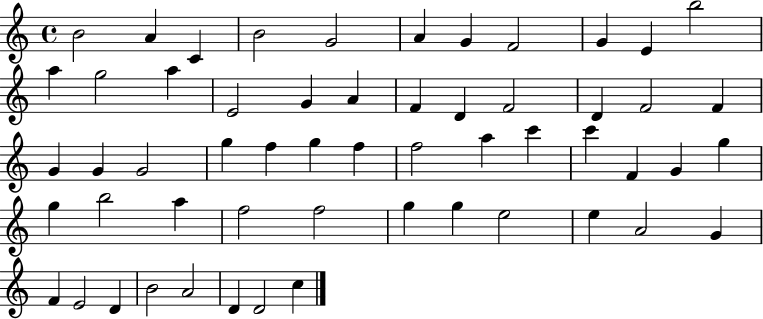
B4/h A4/q C4/q B4/h G4/h A4/q G4/q F4/h G4/q E4/q B5/h A5/q G5/h A5/q E4/h G4/q A4/q F4/q D4/q F4/h D4/q F4/h F4/q G4/q G4/q G4/h G5/q F5/q G5/q F5/q F5/h A5/q C6/q C6/q F4/q G4/q G5/q G5/q B5/h A5/q F5/h F5/h G5/q G5/q E5/h E5/q A4/h G4/q F4/q E4/h D4/q B4/h A4/h D4/q D4/h C5/q